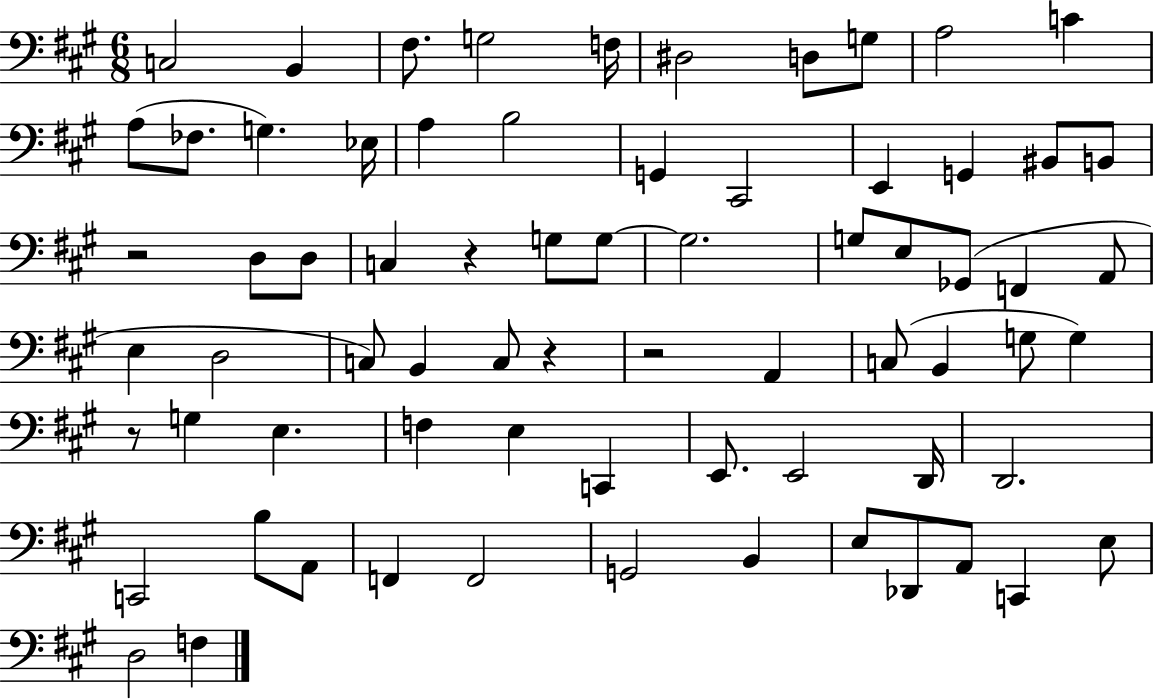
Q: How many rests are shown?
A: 5